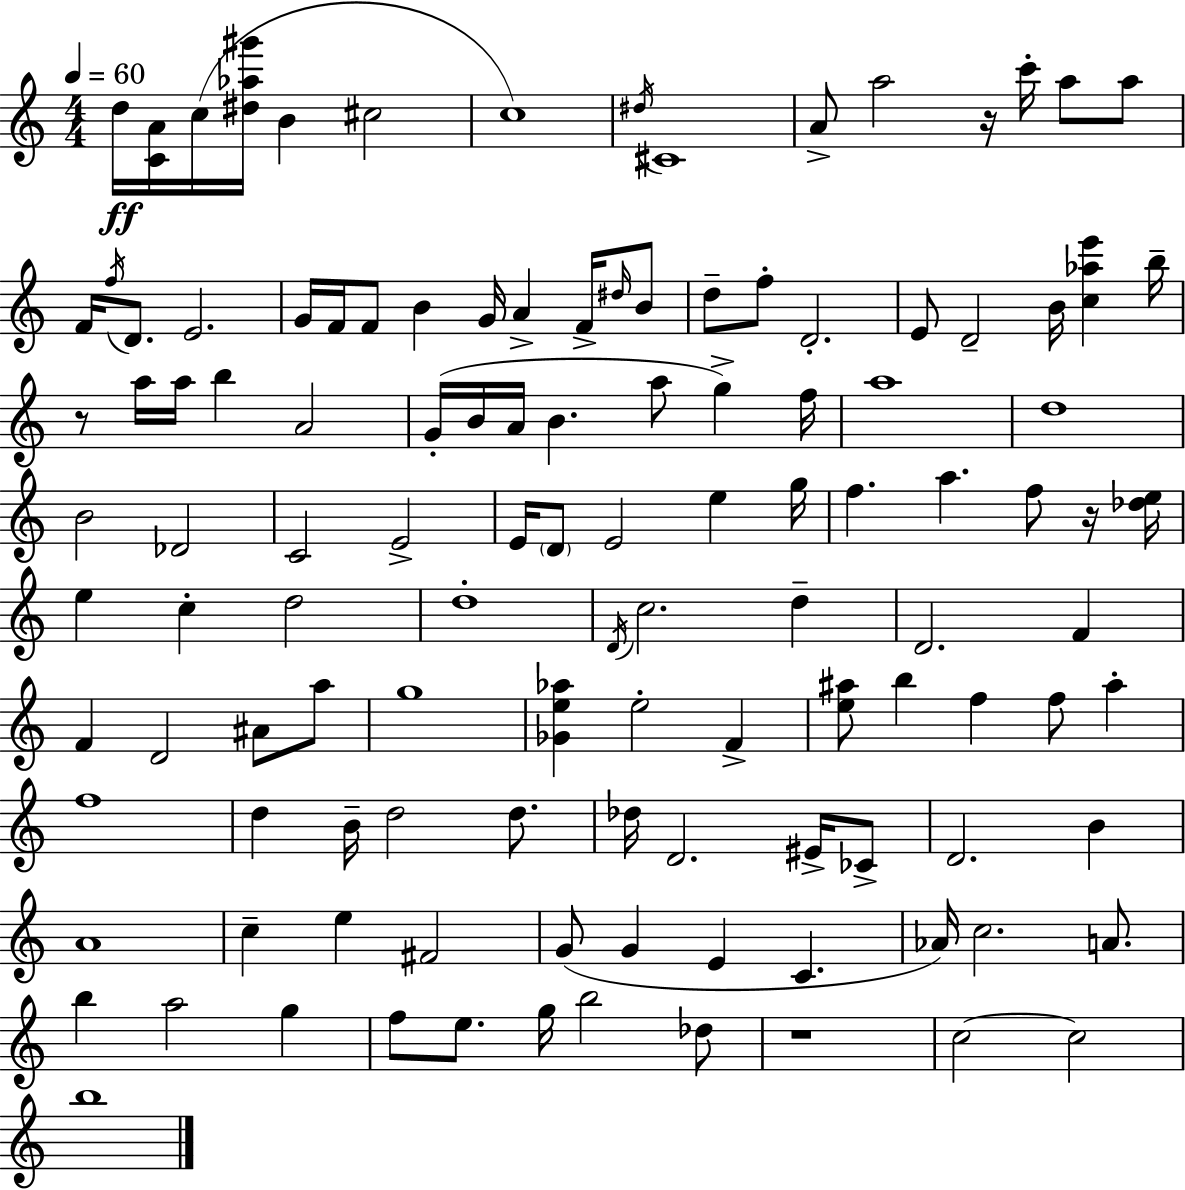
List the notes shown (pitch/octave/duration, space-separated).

D5/s [C4,A4]/s C5/s [D#5,Ab5,G#6]/s B4/q C#5/h C5/w {D#5/s} C#4/w A4/e A5/h R/s C6/s A5/e A5/e F4/s {F5/s} D4/e. E4/h. G4/s F4/s F4/e B4/q G4/s A4/q F4/s {D#5/s} B4/e D5/e F5/e D4/h. E4/e D4/h B4/s [C5,Ab5,E6]/q B5/s R/e A5/s A5/s B5/q A4/h G4/s B4/s A4/s B4/q. A5/e G5/q F5/s A5/w D5/w B4/h Db4/h C4/h E4/h E4/s D4/e E4/h E5/q G5/s F5/q. A5/q. F5/e R/s [Db5,E5]/s E5/q C5/q D5/h D5/w {D4/s} C5/h. D5/q D4/h. F4/q F4/q D4/h A#4/e A5/e G5/w [Gb4,E5,Ab5]/q E5/h F4/q [E5,A#5]/e B5/q F5/q F5/e A#5/q F5/w D5/q B4/s D5/h D5/e. Db5/s D4/h. E#4/s Cb4/e D4/h. B4/q A4/w C5/q E5/q F#4/h G4/e G4/q E4/q C4/q. Ab4/s C5/h. A4/e. B5/q A5/h G5/q F5/e E5/e. G5/s B5/h Db5/e R/w C5/h C5/h B5/w